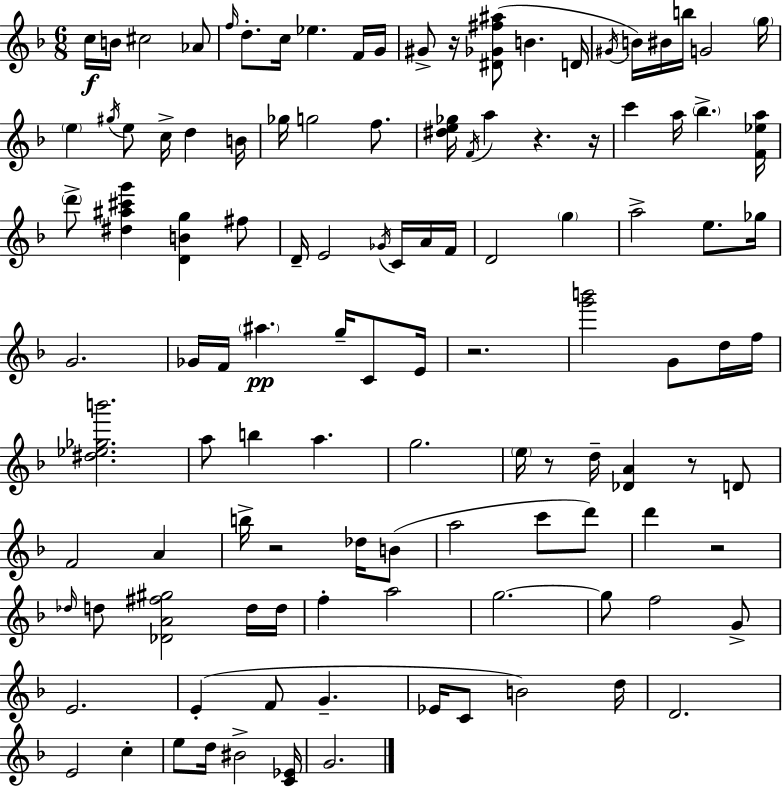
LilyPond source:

{
  \clef treble
  \numericTimeSignature
  \time 6/8
  \key d \minor
  c''16\f b'16 cis''2 aes'8 | \grace { f''16 } d''8.-. c''16 ees''4. f'16 g'16 | gis'8-> r16 <dis' ges' fis'' ais''>8( b'4. d'16 | \acciaccatura { gis'16 }) b'16 bis'16 b''16 g'2 \parenthesize g''16 | \break \parenthesize e''4 \acciaccatura { gis''16 } e''8 c''16-> d''4 b'16 | ges''16 g''2 f''8. | <dis'' e'' ges''>16 \acciaccatura { f'16 } a''4 r4. r16 | c'''4 a''16 \parenthesize bes''4.-> <f' ees'' a''>16 | \break \parenthesize d'''8-> <dis'' ais'' cis''' g'''>4 <d' b' g''>4 fis''8 | d'16-- e'2 \acciaccatura { ges'16 } c'16 a'16 f'16 | d'2 \parenthesize g''4 | a''2-> e''8. ges''16 | \break g'2. | ges'16 f'16 \parenthesize ais''4.\pp g''16-- c'8 e'16 | r2. | <g''' b'''>2 g'8 d''16 f''16 | \break <dis'' ees'' ges'' b'''>2. | a''8 b''4 a''4. | g''2. | \parenthesize e''16 r8 d''16-- <des' a'>4 r8 d'8 | \break f'2 a'4 | b''16-> r2 des''16 b'8( | a''2 c'''8 d'''8) | d'''4 r2 | \break \grace { des''16 } d''8 <des' a' fis'' gis''>2 d''16 d''16 | f''4-. a''2 | g''2.~ | g''8 f''2 g'8-> | \break e'2. | e'4-.( f'8 g'4.-- | ees'16 c'8 b'2) d''16 | d'2. | \break e'2 c''4-. | e''8 d''16 bis'2-> <c' ees'>16 | g'2. | \bar "|."
}